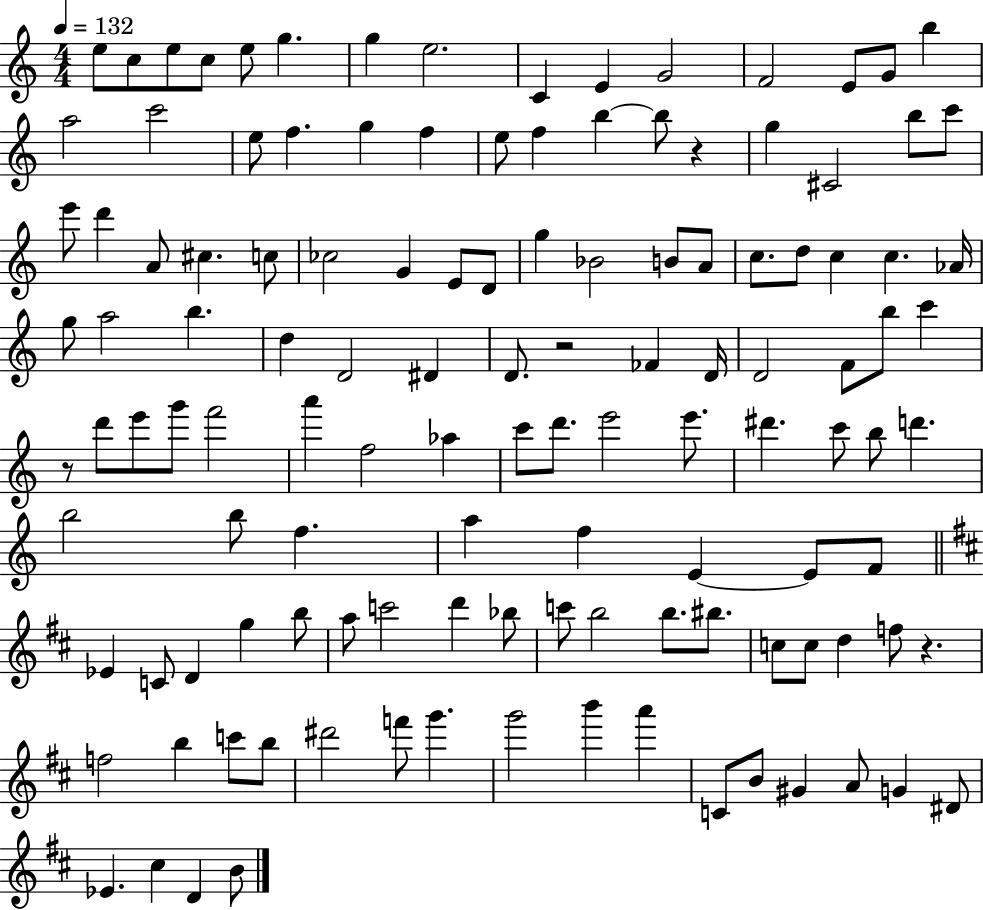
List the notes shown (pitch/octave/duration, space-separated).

E5/e C5/e E5/e C5/e E5/e G5/q. G5/q E5/h. C4/q E4/q G4/h F4/h E4/e G4/e B5/q A5/h C6/h E5/e F5/q. G5/q F5/q E5/e F5/q B5/q B5/e R/q G5/q C#4/h B5/e C6/e E6/e D6/q A4/e C#5/q. C5/e Cb5/h G4/q E4/e D4/e G5/q Bb4/h B4/e A4/e C5/e. D5/e C5/q C5/q. Ab4/s G5/e A5/h B5/q. D5/q D4/h D#4/q D4/e. R/h Fb4/q D4/s D4/h F4/e B5/e C6/q R/e D6/e E6/e G6/e F6/h A6/q F5/h Ab5/q C6/e D6/e. E6/h E6/e. D#6/q. C6/e B5/e D6/q. B5/h B5/e F5/q. A5/q F5/q E4/q E4/e F4/e Eb4/q C4/e D4/q G5/q B5/e A5/e C6/h D6/q Bb5/e C6/e B5/h B5/e. B#5/e. C5/e C5/e D5/q F5/e R/q. F5/h B5/q C6/e B5/e D#6/h F6/e G6/q. G6/h B6/q A6/q C4/e B4/e G#4/q A4/e G4/q D#4/e Eb4/q. C#5/q D4/q B4/e